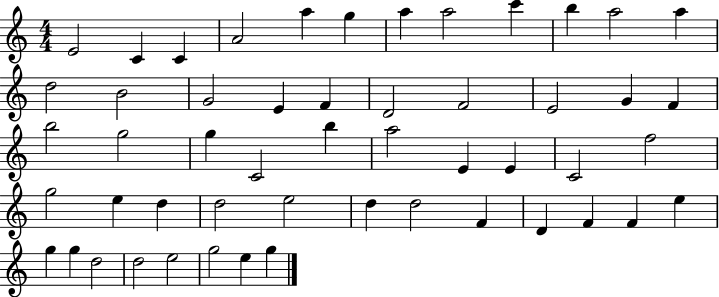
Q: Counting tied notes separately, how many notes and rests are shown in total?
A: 52